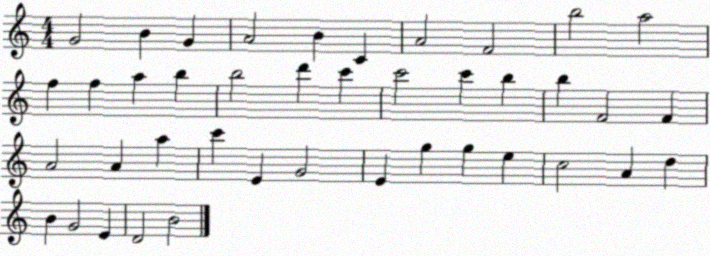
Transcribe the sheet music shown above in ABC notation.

X:1
T:
M:4/4
L:1/8
K:C
G4 B2 G2 | A4 B2 C2 | A4 F4 | b4 a4 |
f2 f2 a2 b2 | b4 d'2 c'2 | c'4 c'2 b2 | b2 F4 F2 |
A4 A2 a2 | c'2 E2 G4 | E2 g2 g2 e2 | c4 A2 d2 |
B2 G4 E2 | D4 B4 |]